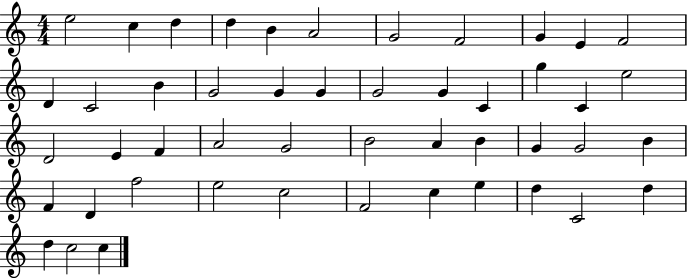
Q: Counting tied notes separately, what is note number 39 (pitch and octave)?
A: C5